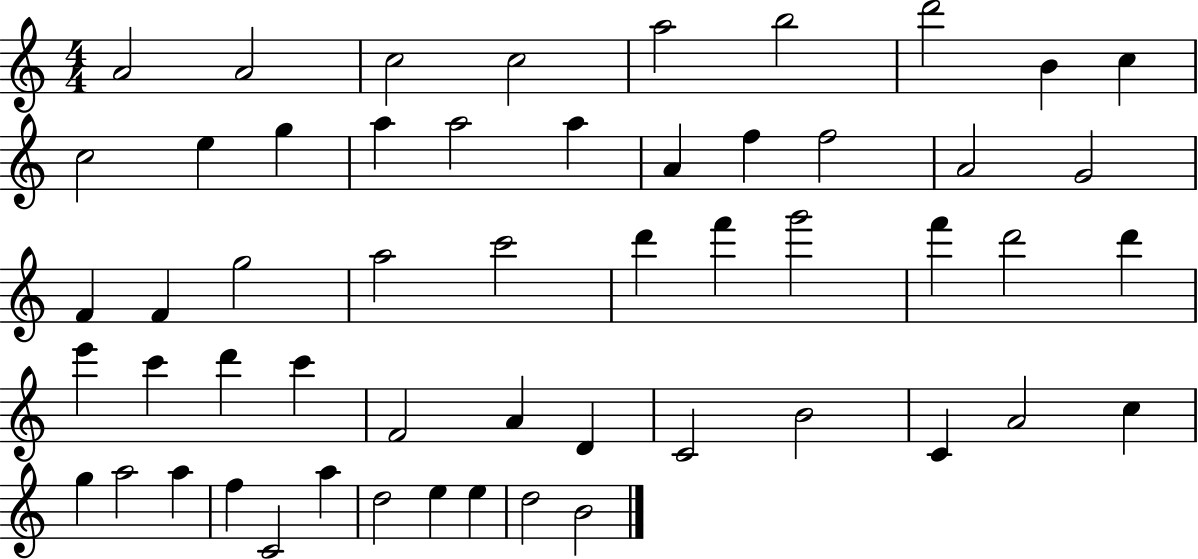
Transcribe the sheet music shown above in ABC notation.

X:1
T:
M:4/4
L:1/8
K:C
A4 A4 | c4 c4 | a4 b4 | d'4 B2 c2 |
c4 e2 g2 | a2 a4 a2 | A2 f2 f4 | A4 G4 |
F2 F2 g4 | a4 c'4 | d'2 f'2 g'4 | f'2 d'4 d'2 |
e'2 c'2 d'2 c'2 | F4 A2 D2 | C4 B4 | C2 A4 c2 |
g2 a4 a2 | f2 C4 a2 | d4 e2 e2 | d4 B4 |]